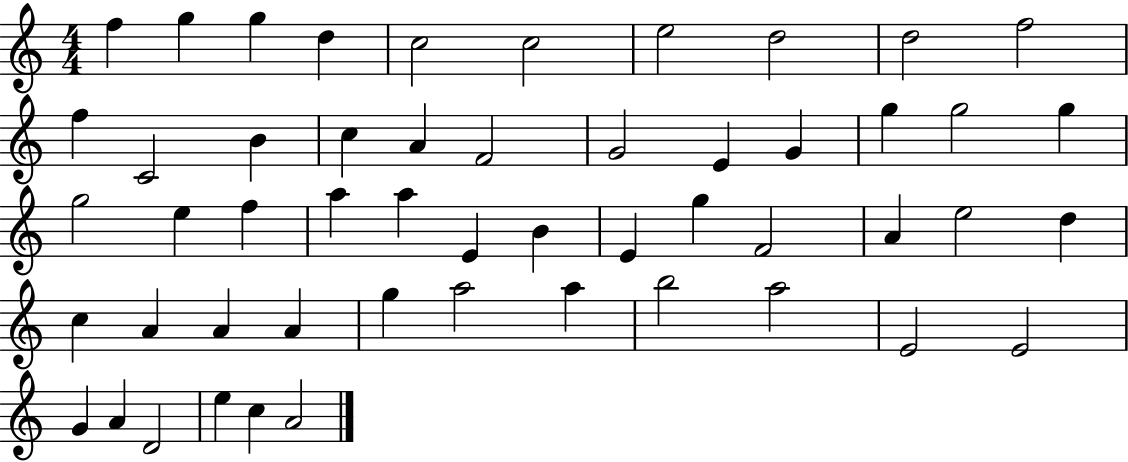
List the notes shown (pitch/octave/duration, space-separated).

F5/q G5/q G5/q D5/q C5/h C5/h E5/h D5/h D5/h F5/h F5/q C4/h B4/q C5/q A4/q F4/h G4/h E4/q G4/q G5/q G5/h G5/q G5/h E5/q F5/q A5/q A5/q E4/q B4/q E4/q G5/q F4/h A4/q E5/h D5/q C5/q A4/q A4/q A4/q G5/q A5/h A5/q B5/h A5/h E4/h E4/h G4/q A4/q D4/h E5/q C5/q A4/h